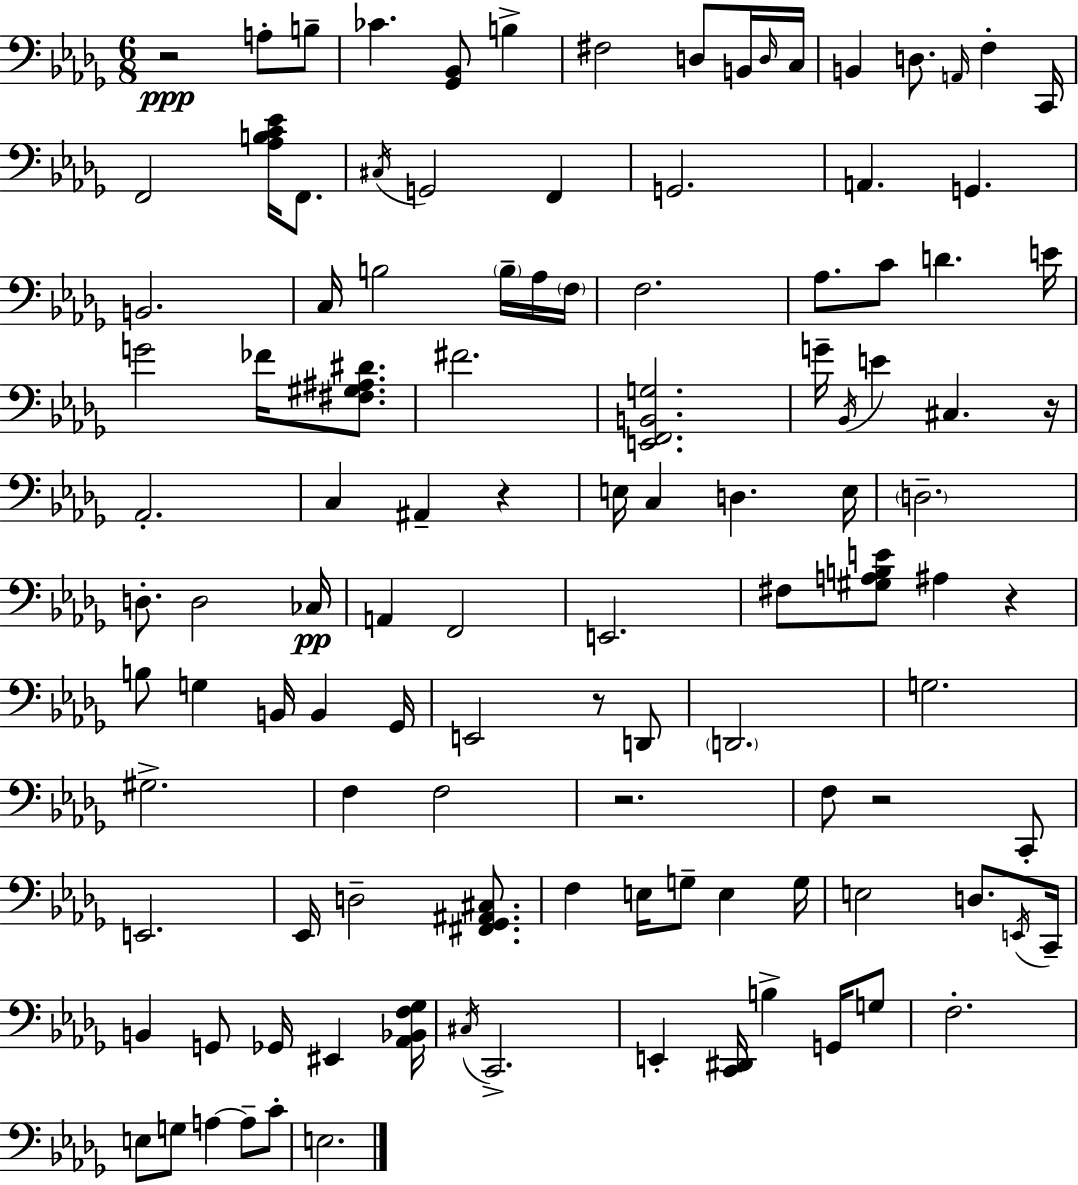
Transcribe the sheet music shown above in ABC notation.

X:1
T:
M:6/8
L:1/8
K:Bbm clef=bass
!ppp!z4 .=A, !tenuto!=B, | _C3 [G,,B,,] !accent!=B,2 | ^F,4 =D, =B,,/2 {=D,/2} C,/2 | =B,,2 =D,3/2 {=A,,/2} .F,2 C,,/2 |
F,,4 [A,=B,CE]/2 F,,3/2 | {/^C,/2} =G,,4 F,,2 | =G,,6 | =A,,3 =G,,3 |
=B,,6 | C,/2 =B,4 !tenuto!=B,/2 A,/2 F,/2 | F,6 | A,3/2 C =D3 =E/2 |
=G4 _F/2 [^F,^G,^A,^D]3/2 | ^F6 | [=E,,F,,=B,,=G,]6 | !tenuto!=G/2 {/B,,/2} =E2 ^C,3 z/2 |
.A,,6 | C,2 !tenuto!^A,,2 z2 | =E,/2 C,2 =D,3 =E,/2 | !tenuto!=D,6 |
.=D,3/2 =D,4 !pp!_C,/2 | =A,,2 F,,4 | =E,,6 | ^F, [^G,=A,=B,=E] ^A,2 z2 |
=B, =G,2 =B,,/2 =B,,2 _G,,/2 | =E,,4 z =D,, | =D,,6 | =G,6 |
!accent!^G,6 | F,2 F,4 | z6 | F, z4 .C,, |
=E,,6 | E,,/2 !tenuto!=D,4 [^F,,G,,^A,,^C,]3/2 | F,2 =E,/2 !tenuto!=G, =E,2 =G,/2 | =E,4 =D,3/2 {/=E,,/2} !tenuto!C,,/2 |
=B,,2 =G,, _G,,/2 ^E,,2 [A,,_B,,F,_G,]/2 | {/^C,/2} !accent!=C,,6 | .=E,,2 [C,,^D,,]/2 !accent!=B,2 =G,,/2 =G, | .F,6 |
=E, =G, =A,2- !tenuto!=A, .C | =E,6 |]